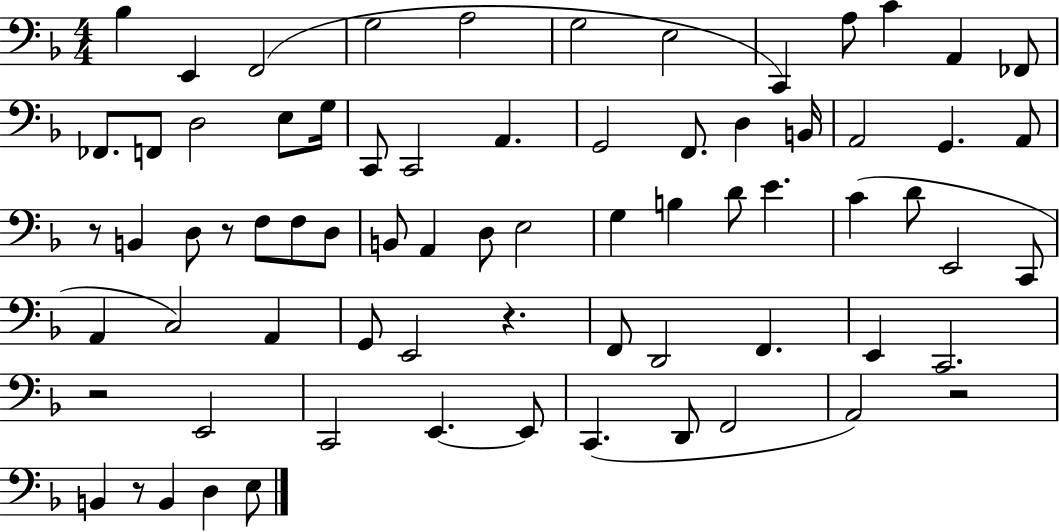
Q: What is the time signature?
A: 4/4